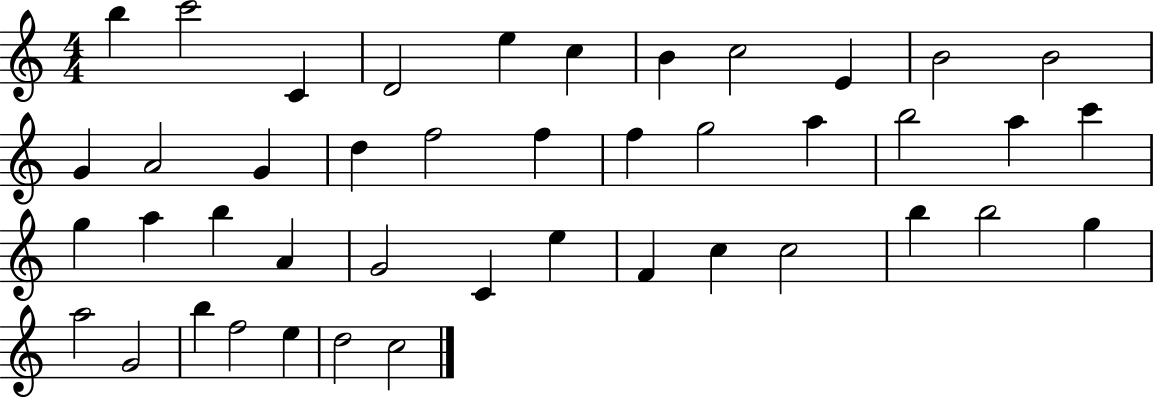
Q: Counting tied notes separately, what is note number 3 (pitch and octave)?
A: C4